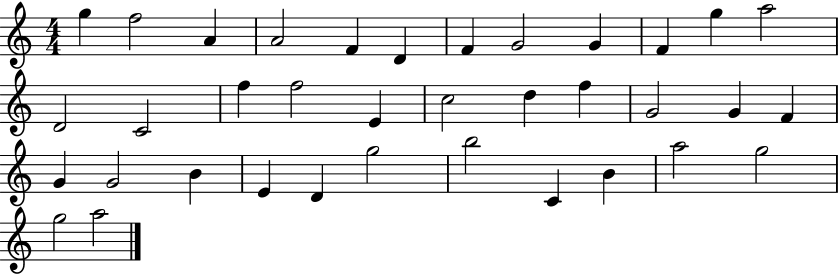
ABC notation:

X:1
T:
M:4/4
L:1/8
K:C
g2 f4 A2 | A4 F2 D2 | F2 G4 G2 | F2 g2 a4 |
D4 C4 | f2 f4 E2 | c4 d2 f2 | G4 G2 F2 |
G2 G4 B2 | E2 D2 g4 | b4 C2 B2 | a4 g4 |
g4 a4 |]